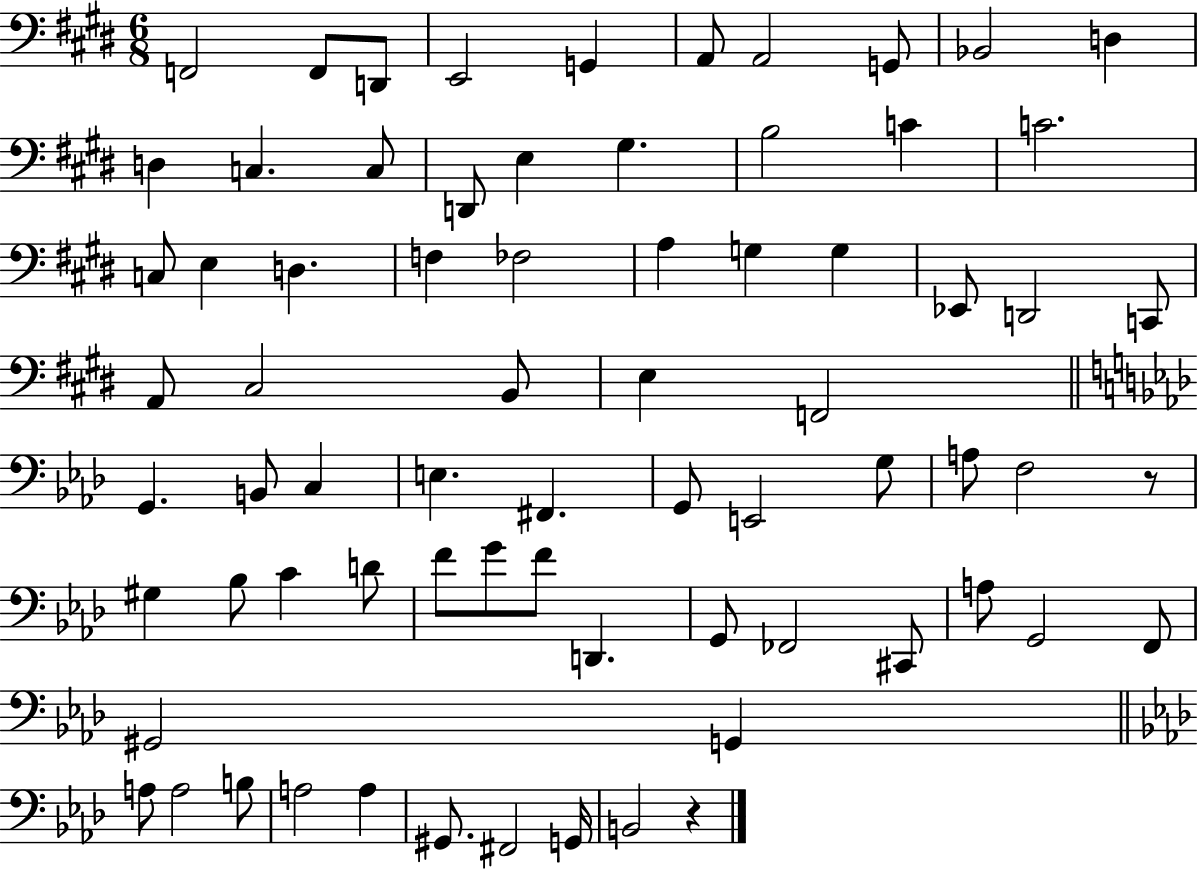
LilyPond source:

{
  \clef bass
  \numericTimeSignature
  \time 6/8
  \key e \major
  f,2 f,8 d,8 | e,2 g,4 | a,8 a,2 g,8 | bes,2 d4 | \break d4 c4. c8 | d,8 e4 gis4. | b2 c'4 | c'2. | \break c8 e4 d4. | f4 fes2 | a4 g4 g4 | ees,8 d,2 c,8 | \break a,8 cis2 b,8 | e4 f,2 | \bar "||" \break \key aes \major g,4. b,8 c4 | e4. fis,4. | g,8 e,2 g8 | a8 f2 r8 | \break gis4 bes8 c'4 d'8 | f'8 g'8 f'8 d,4. | g,8 fes,2 cis,8 | a8 g,2 f,8 | \break gis,2 g,4 | \bar "||" \break \key aes \major a8 a2 b8 | a2 a4 | gis,8. fis,2 g,16 | b,2 r4 | \break \bar "|."
}